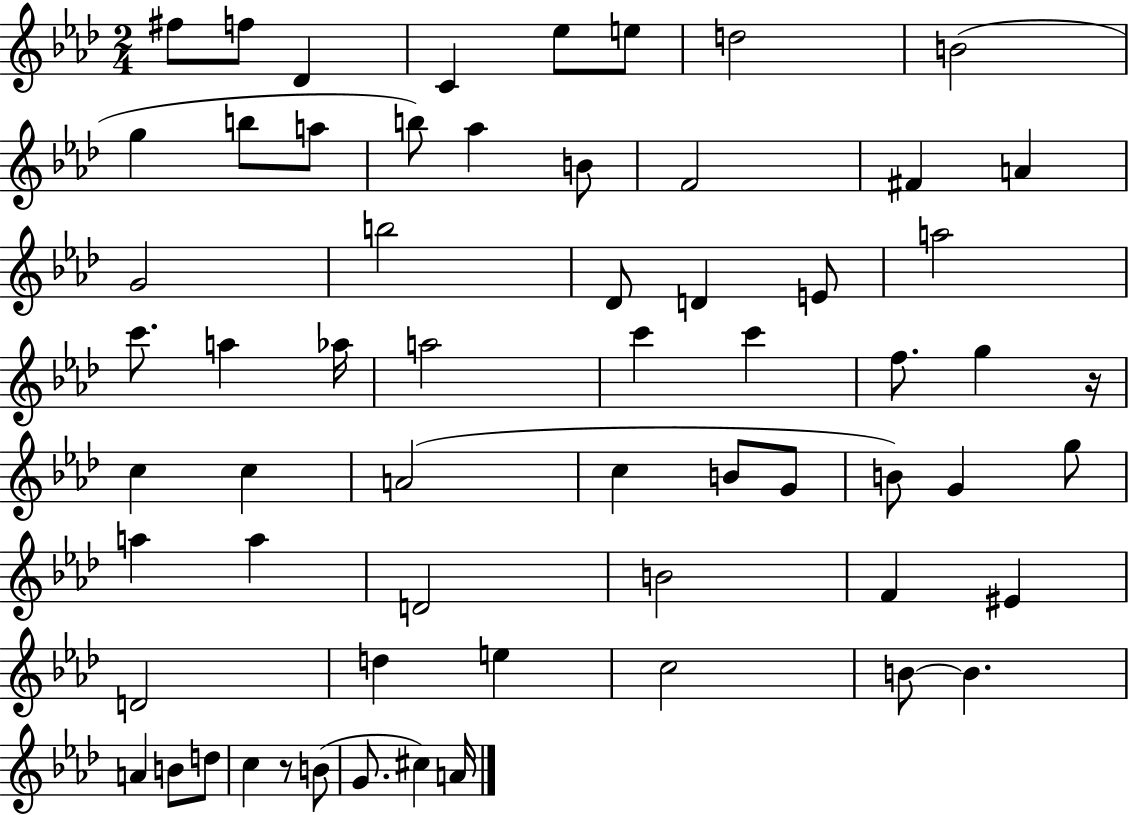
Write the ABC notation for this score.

X:1
T:
M:2/4
L:1/8
K:Ab
^f =f D2 | C2 e =e | =d4 | (=B4 |
g2 =b =a | =b) a2 =B | F4 | ^F2 =A2 |
G4 | =b4 | D =D2 =E | =a4 |
c'3/2 =a2 _a/2 | =a4 | c'2 c'2 | f3/2 g2 z/2 |
c2 c2 | (=A4 | c2 =B G | =B) G2 g |
=a2 =a2 | =D4 | =B4 | F2 ^E2 |
=D4 | =d2 =e2 | c4 | =B- =B3 |
=A2 =B =d | c2 z (=B | G3/2 ^c2) =A/2 |]